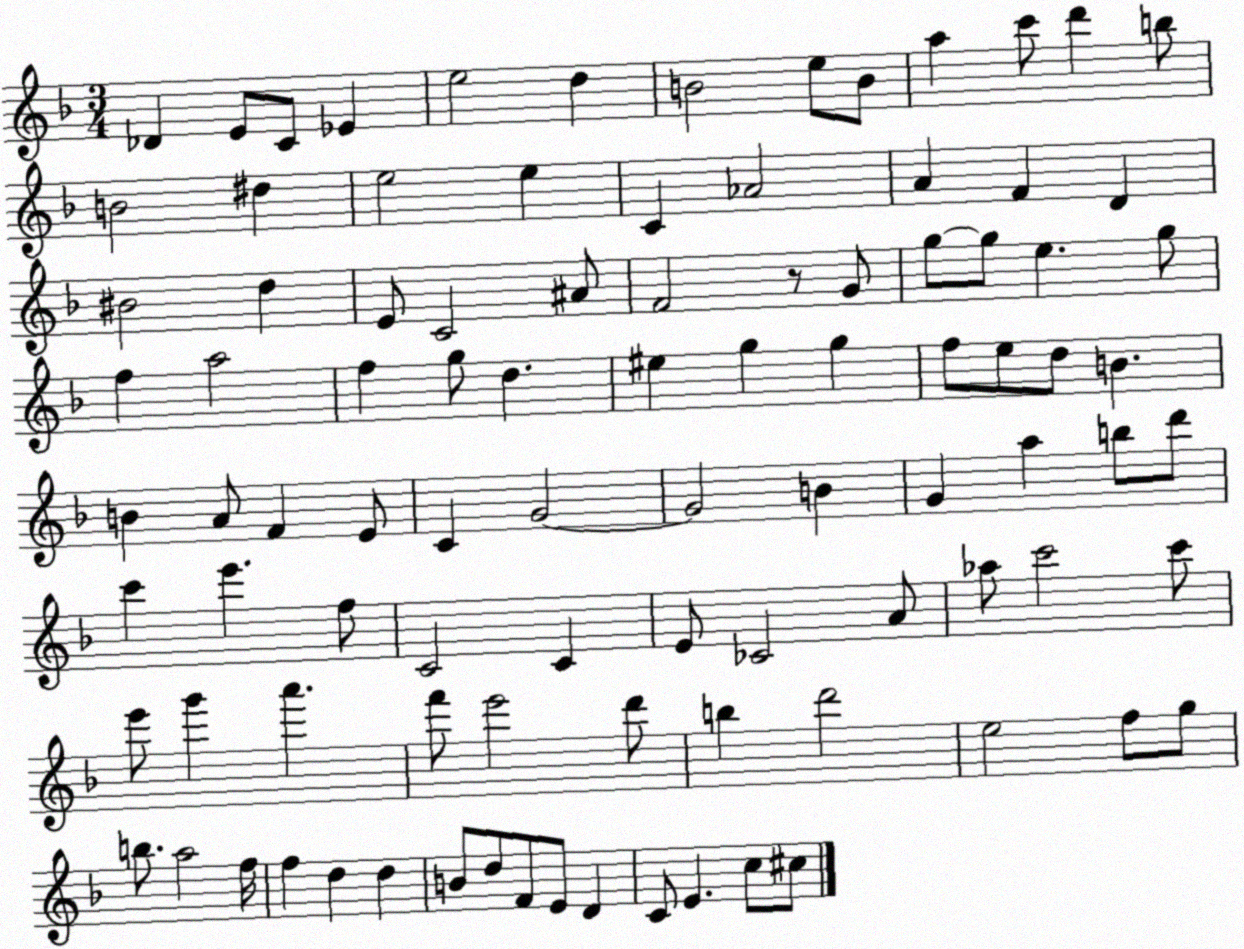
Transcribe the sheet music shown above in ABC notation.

X:1
T:
M:3/4
L:1/8
K:F
_D2 E C _E2 | e4 d2 | =B4 e =B | a2 c' d'2 =b |
=B4 ^d2 | e4 e2 | C2 _A4 | A2 F2 D2 |
^B4 d2 | E C4 ^A | F4 z G | g- g e3 g |
f2 a4 | f2 g d3 | ^e2 g2 g2 | f e d =B3 |
=B2 A F2 E | C2 G4- | G4 =B2 | G2 a2 =b d' |
c'2 e'3 f | C4 C2 | E _C4 A | _a c'4 c' |
e' g'2 a'3 | f' e'4 d' | =b2 d'4 | e4 f g |
=b3/2 a4 f/2 | f2 d2 d2 | =B d F E D2 | C E3 c ^c |]